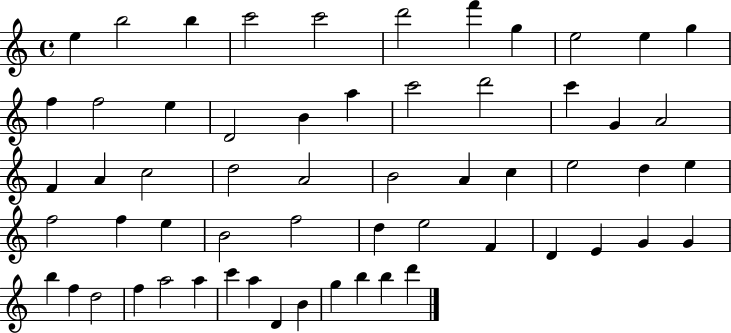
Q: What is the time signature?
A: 4/4